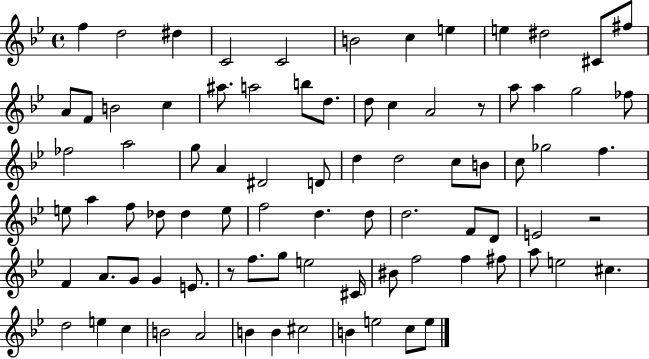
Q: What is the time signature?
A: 4/4